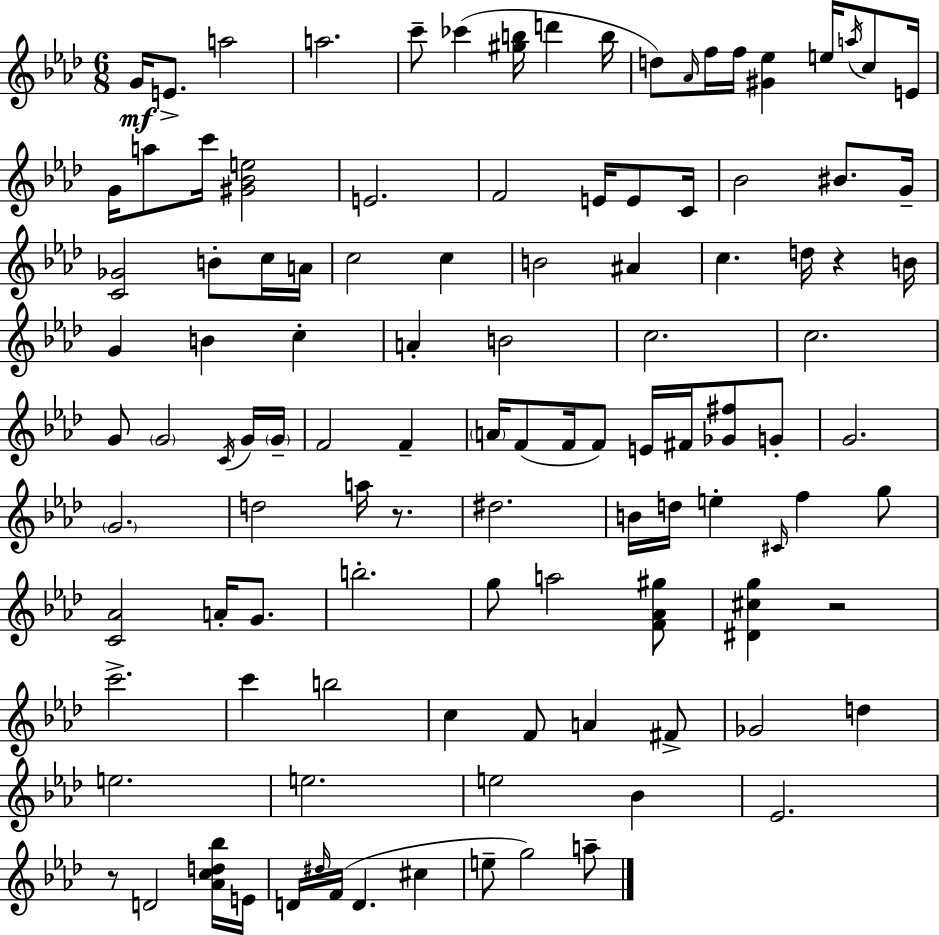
X:1
T:
M:6/8
L:1/8
K:Fm
!mf!G/2 !accent!=E3/2 =a4 | =a6 | !tenuto!c' (_c'2 [^g=b]/2 =d'2 =b/2 | =d) {A/2} f/2 f/2 [^Ge]2 =e/2 {/=a/2} c =E/2 |
G/2 =a c'/2 [^GB=e]4 | =E6 | F4 =E/2 =E C/2 | B4 ^B3/2 !tenuto!G/2 |
[C_G]4 .=B c/2 =A/2 | c4 c2 | =B4 ^A2 | c3 =d/2 z2 =B/2 |
G2 =B2 .c2 | .=A2 =B4 | c6 | c6 |
G G4 {/C/2} G/2 !tenuto!G/2 | F4 !tenuto!F2 | =A/2 (F F/2 F) =E/2 ^F/2 [_G^f] .=G | G6 |
G6 | =d4 =a/2 z3/2 | ^d6 | =B/2 =d/2 .=e2 {^C/2} f2 g |
[CA]4 .=A/2 G3/2 | .=b6 | g =a4 [F_A^g] | [^D^cg]2 z4 |
!accent!c'6 | c'2 =b4 | c2 F =A2 !accent!^F | _G4 =d2 |
=e6 | =e6 | =e4 B2 | E6 |
z =D4 [Ac=db]/2 =E/2 | =D/2 {^d/2} (F/2 =D3 ^c2 | !tenuto!=e g4) !tenuto!=a |]